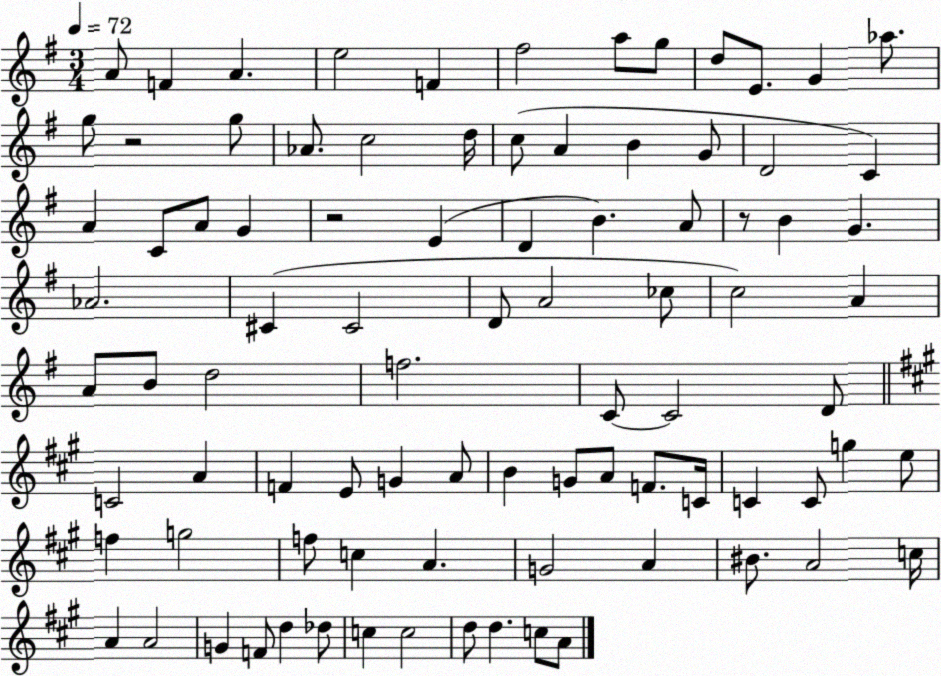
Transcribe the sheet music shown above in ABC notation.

X:1
T:
M:3/4
L:1/8
Q:1/4=72
K:G
A =F2 A3 | e4 =F2 | f4 a g | d E3/2 G2 _a3/2 |
g z4 g | _A3/2 c4 d/2 | (c A2 B2 G | D4 C2) |
A2 C A G2 | z4 (E2 | D2 B3) A | z B2 G3 |
_A6 | (^C2 ^C4 | D A4 _c | c4) A2 |
A B d4 | =f6 | C- C4 D ||
K:A
=C4 A2 | =F2 E =G2 A | B2 =G A =F3/2 =C/2 | =C2 =C =g2 e |
=f2 =g4 | =f =c2 A3 | =G4 A2 | ^B3/2 A4 =c/2 |
A2 A4 | =G2 =F d2 _d | =c2 =c4 | d d3 =c A |]